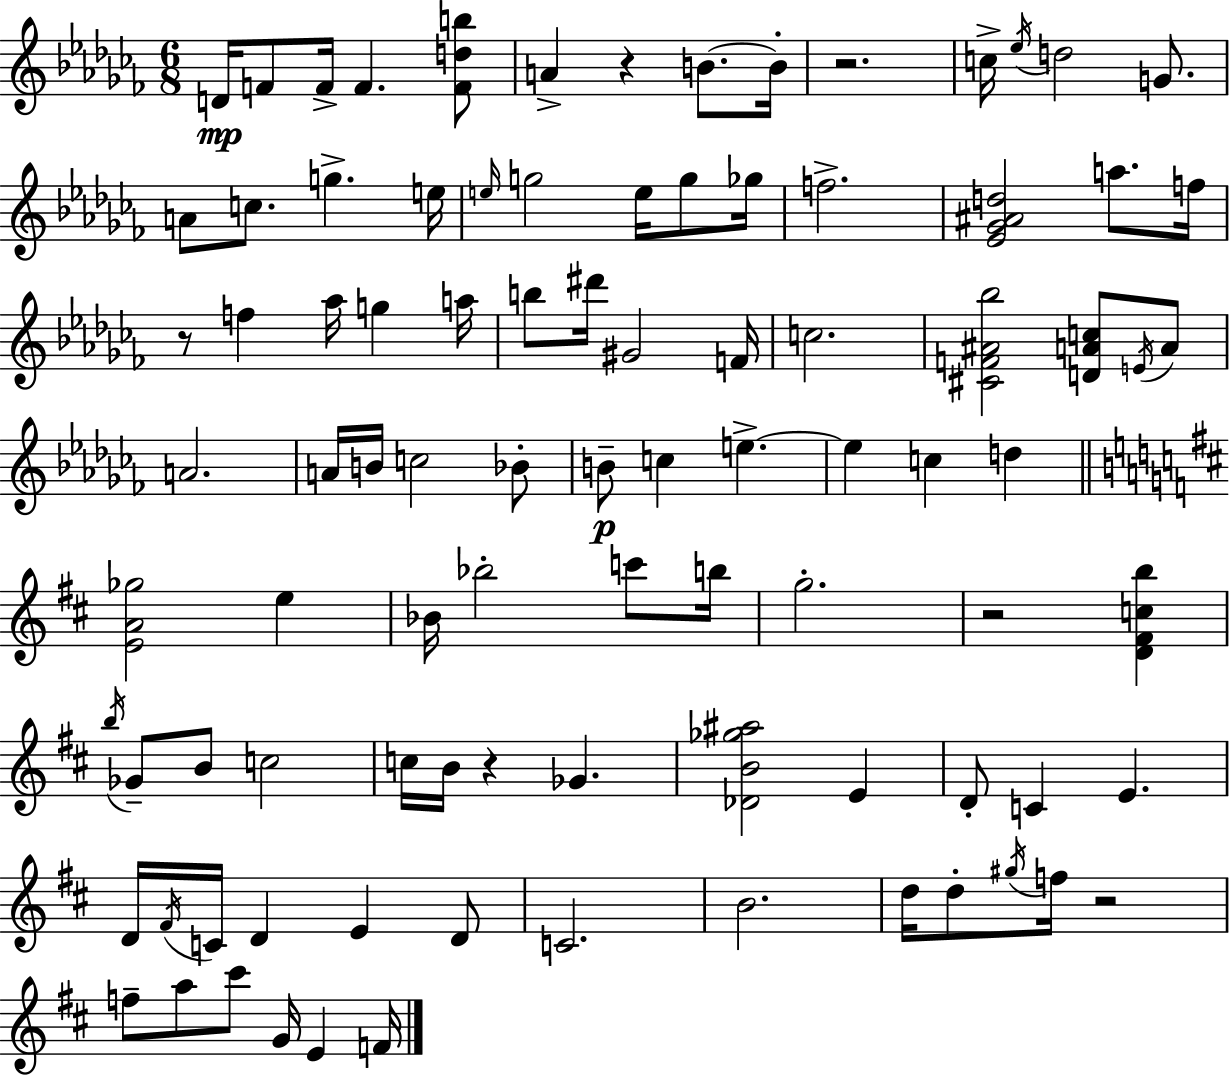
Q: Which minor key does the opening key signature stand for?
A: Ab minor